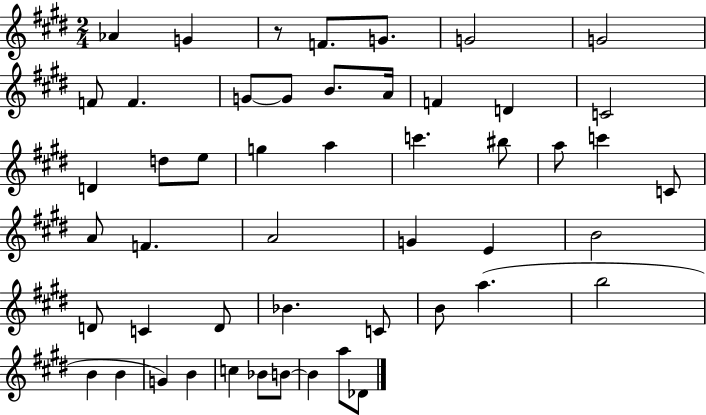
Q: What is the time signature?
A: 2/4